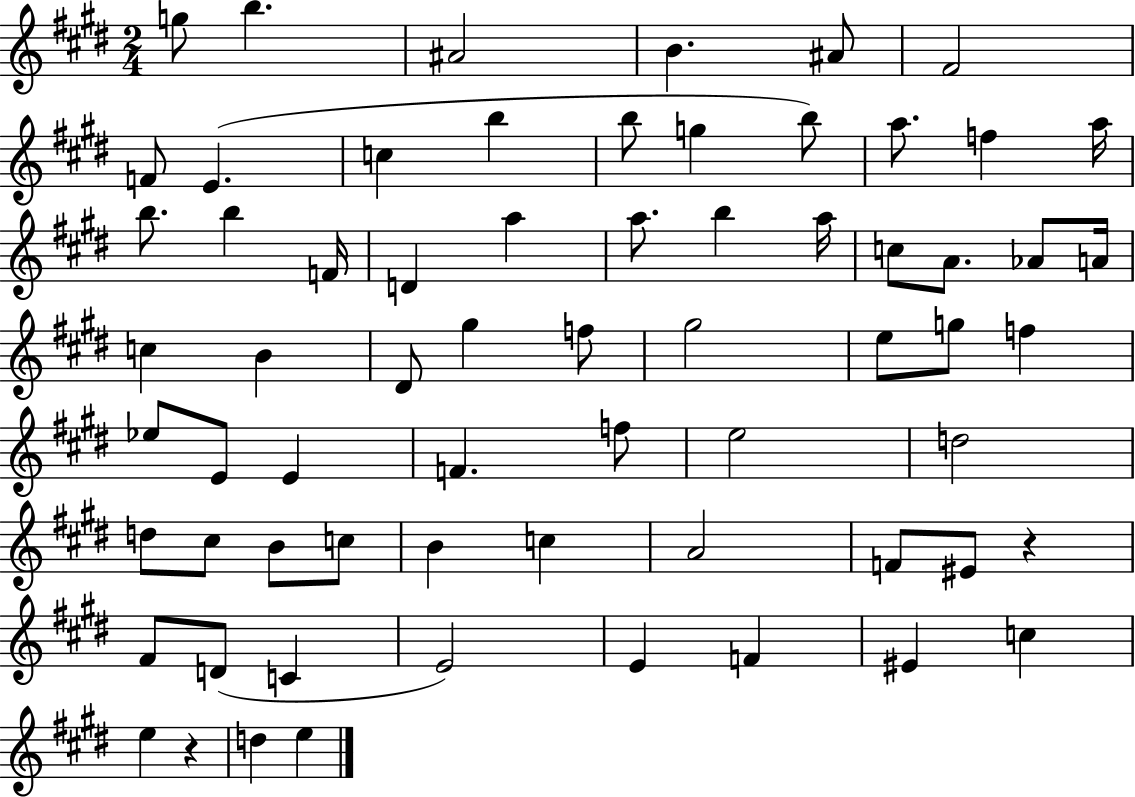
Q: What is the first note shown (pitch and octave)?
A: G5